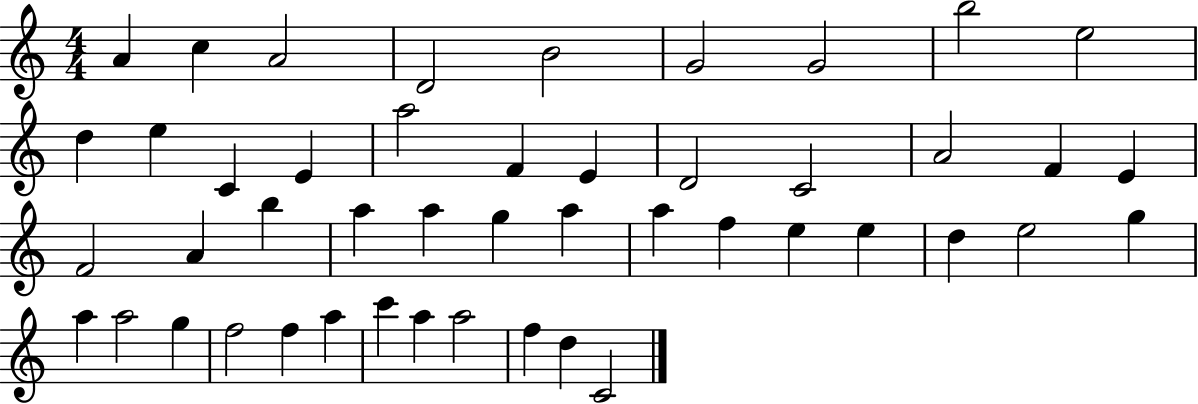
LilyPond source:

{
  \clef treble
  \numericTimeSignature
  \time 4/4
  \key c \major
  a'4 c''4 a'2 | d'2 b'2 | g'2 g'2 | b''2 e''2 | \break d''4 e''4 c'4 e'4 | a''2 f'4 e'4 | d'2 c'2 | a'2 f'4 e'4 | \break f'2 a'4 b''4 | a''4 a''4 g''4 a''4 | a''4 f''4 e''4 e''4 | d''4 e''2 g''4 | \break a''4 a''2 g''4 | f''2 f''4 a''4 | c'''4 a''4 a''2 | f''4 d''4 c'2 | \break \bar "|."
}